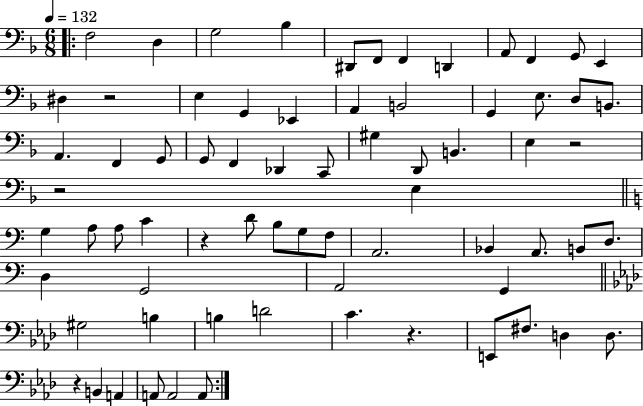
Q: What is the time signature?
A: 6/8